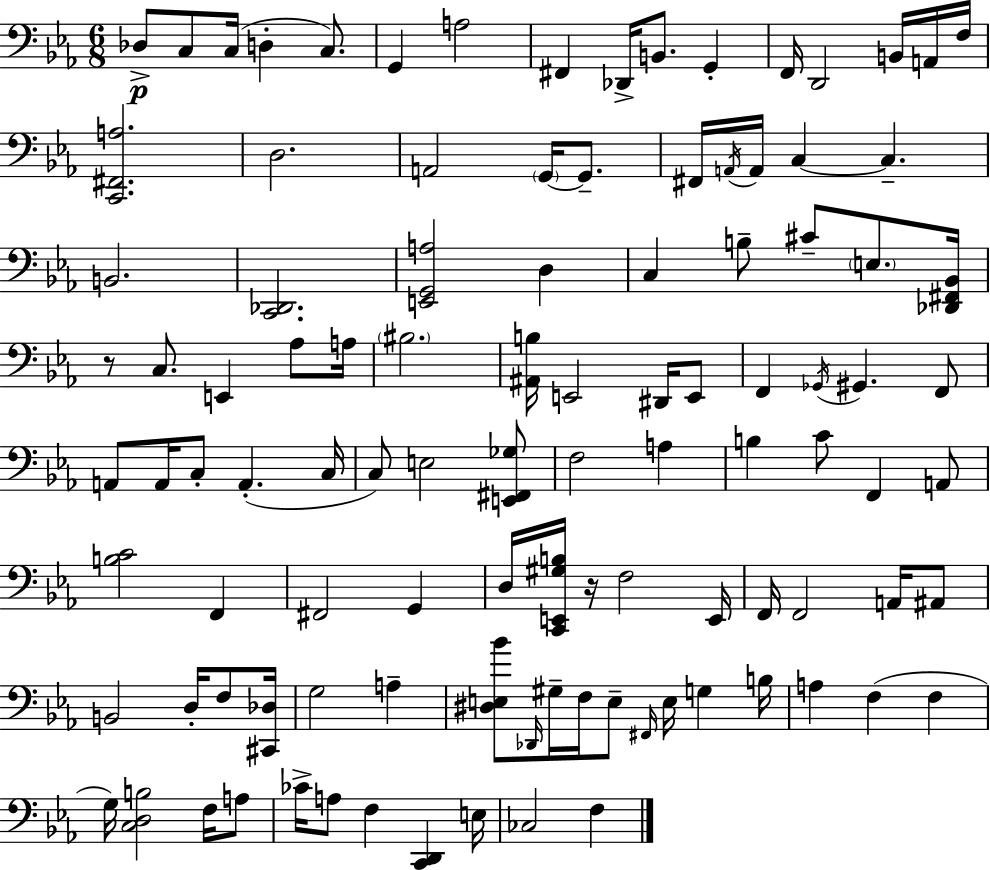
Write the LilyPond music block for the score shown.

{
  \clef bass
  \numericTimeSignature
  \time 6/8
  \key c \minor
  des8->\p c8 c16( d4-. c8.) | g,4 a2 | fis,4 des,16-> b,8. g,4-. | f,16 d,2 b,16 a,16 f16 | \break <c, fis, a>2. | d2. | a,2 \parenthesize g,16~ g,8.-- | fis,16 \acciaccatura { a,16 } a,16 c4~ c4.-- | \break b,2. | <c, des,>2. | <e, g, a>2 d4 | c4 b8-- cis'8-- \parenthesize e8. <des, fis, bes,>16 | \break r8 c8. e,4 aes8 a16 | \parenthesize bis2. | <ais, b>16 e,2 dis,16 e,8 | f,4 \acciaccatura { ges,16 } gis,4. f,8 | \break a,8 a,16 c8-. a,4.-.( c16 | c8) e2 <e, fis, ges>8 | f2 a4 | b4 c'8 f,4 a,8 | \break <b c'>2 f,4 | fis,2 g,4 | d16 <c, e, gis b>16 r16 f2 e,16 | f,16 f,2 a,16 ais,8 | \break b,2 d16-. f8 <cis, des>16 | g2 a4-- | <dis e bes'>8 \grace { des,16 } gis16-- f16 e8-- \grace { fis,16 } e16 g4 b16 | a4 f4( f4 | \break g16) <c d b>2 f16 a8 | ces'16-> a8 f4 <c, d,>4 e16 | ces2 f4 | \bar "|."
}